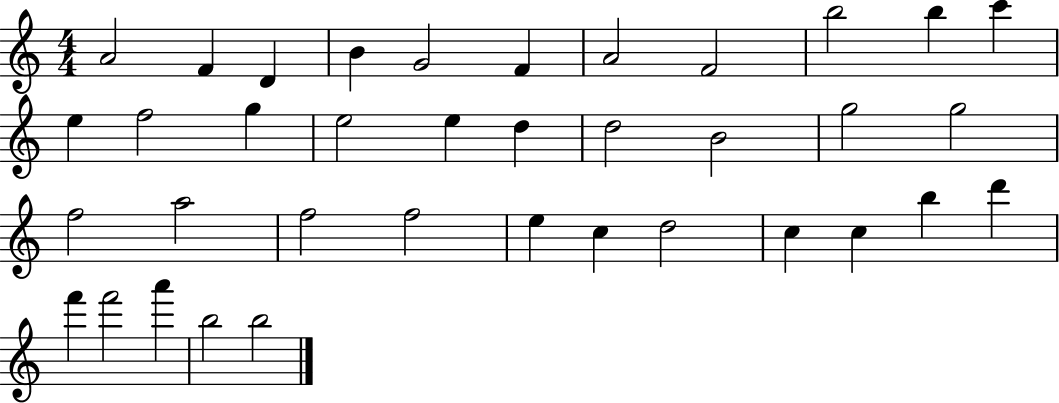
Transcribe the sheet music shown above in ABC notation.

X:1
T:
M:4/4
L:1/8
K:C
A4 F2 D2 | B2 G4 F2 | A4 F4 | b4 b2 c'2 |
e2 f4 g2 | e4 e2 d2 | d4 B4 | g4 g4 |
f4 a4 | f4 f4 | e2 c2 d4 | c2 c2 b2 d'2 |
f'2 f'4 a'2 | b4 b4 |]